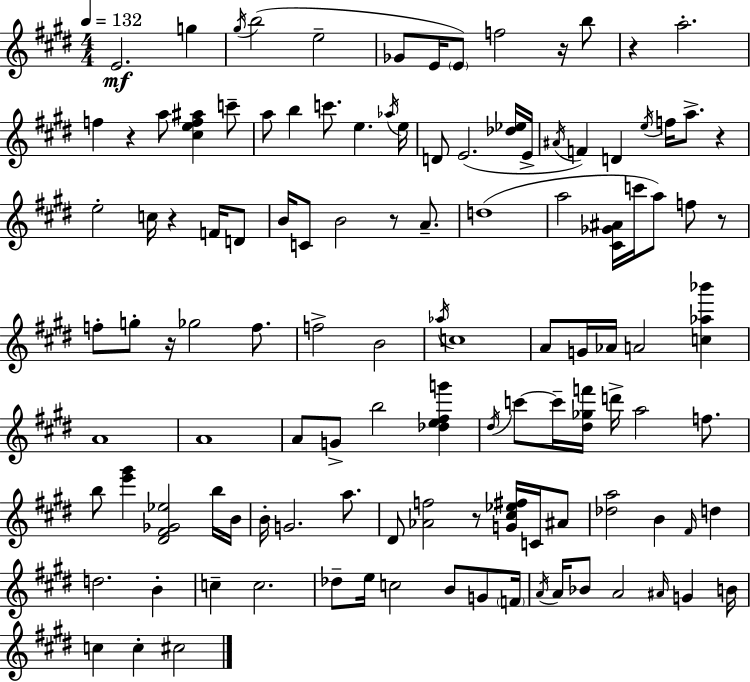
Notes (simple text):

E4/h. G5/q {G#5/s} B5/h E5/h Gb4/e E4/s E4/e F5/h R/s B5/e R/q A5/h. F5/q R/q A5/e [C#5,E5,F5,A#5]/q C6/e A5/e B5/q C6/e. E5/q. {Ab5/s} E5/s D4/e E4/h. [Db5,Eb5]/s E4/s {A#4/s} F4/q D4/q {E5/s} F5/s A5/e. R/q E5/h C5/s R/q F4/s D4/e B4/s C4/e B4/h R/e A4/e. D5/w A5/h [C#4,Gb4,A#4]/s C6/s A5/e F5/e R/e F5/e G5/e R/s Gb5/h F5/e. F5/h B4/h {Ab5/s} C5/w A4/e G4/s Ab4/s A4/h [C5,Ab5,Bb6]/q A4/w A4/w A4/e G4/e B5/h [Db5,E5,F#5,G6]/q {D#5/s} C6/e C6/s [D#5,Gb5,F6]/s D6/s A5/h F5/e. B5/e [E6,G#6]/q [D#4,F#4,Gb4,Eb5]/h B5/s B4/s B4/s G4/h. A5/e. D#4/e [Ab4,F5]/h R/e [G4,C#5,Eb5,F#5]/s C4/s A#4/e [Db5,A5]/h B4/q {F#4/s} D5/q D5/h. B4/q C5/q C5/h. Db5/e E5/s C5/h B4/e G4/e F4/s {A4/s} A4/s Bb4/e A4/h {A#4/s} G4/q B4/s C5/q C5/q C#5/h